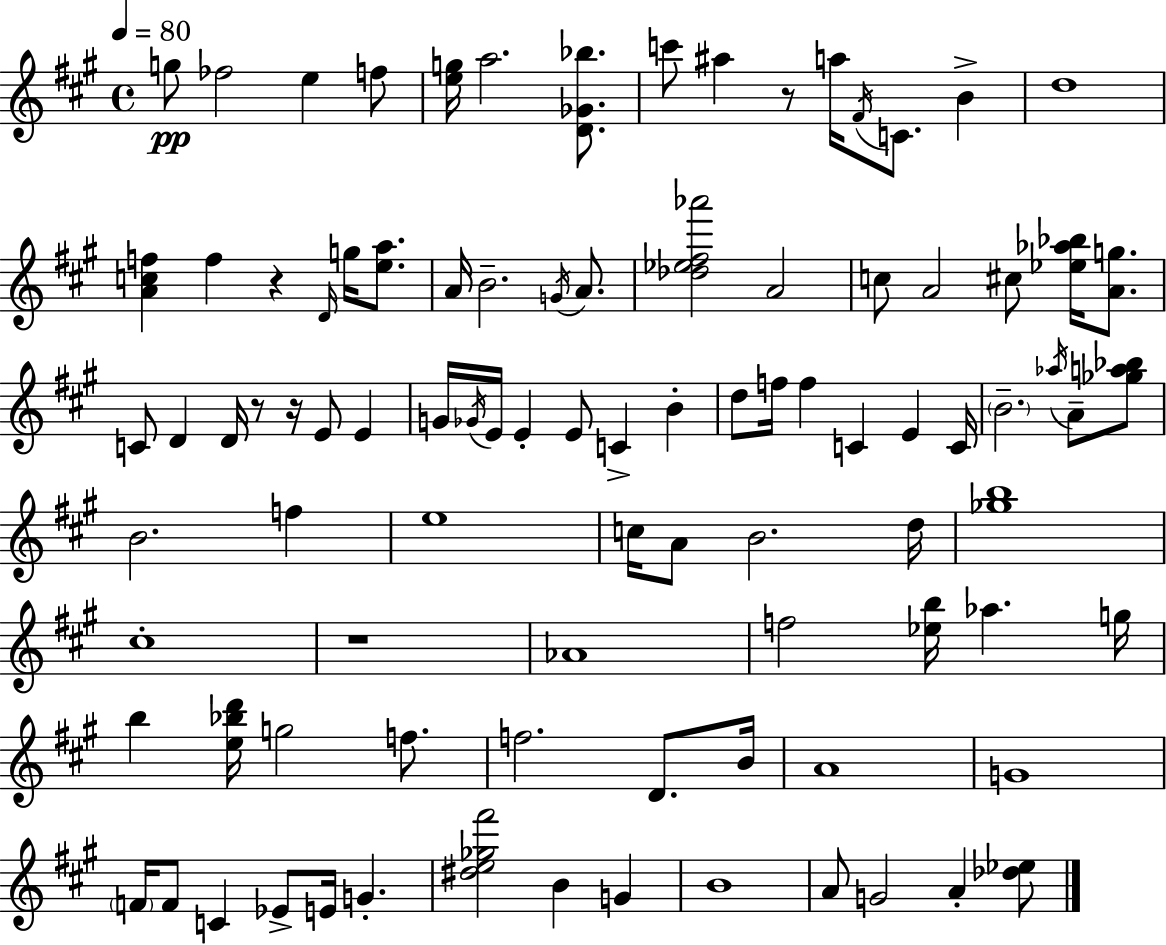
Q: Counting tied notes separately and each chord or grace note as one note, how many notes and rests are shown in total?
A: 94